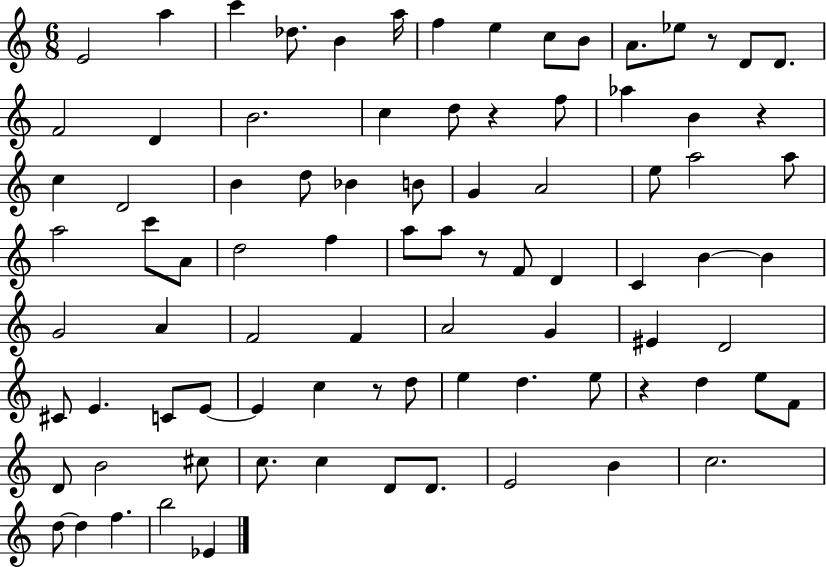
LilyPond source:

{
  \clef treble
  \numericTimeSignature
  \time 6/8
  \key c \major
  e'2 a''4 | c'''4 des''8. b'4 a''16 | f''4 e''4 c''8 b'8 | a'8. ees''8 r8 d'8 d'8. | \break f'2 d'4 | b'2. | c''4 d''8 r4 f''8 | aes''4 b'4 r4 | \break c''4 d'2 | b'4 d''8 bes'4 b'8 | g'4 a'2 | e''8 a''2 a''8 | \break a''2 c'''8 a'8 | d''2 f''4 | a''8 a''8 r8 f'8 d'4 | c'4 b'4~ b'4 | \break g'2 a'4 | f'2 f'4 | a'2 g'4 | eis'4 d'2 | \break cis'8 e'4. c'8 e'8~ | e'4 c''4 r8 d''8 | e''4 d''4. e''8 | r4 d''4 e''8 f'8 | \break d'8 b'2 cis''8 | c''8. c''4 d'8 d'8. | e'2 b'4 | c''2. | \break d''8~ d''4 f''4. | b''2 ees'4 | \bar "|."
}